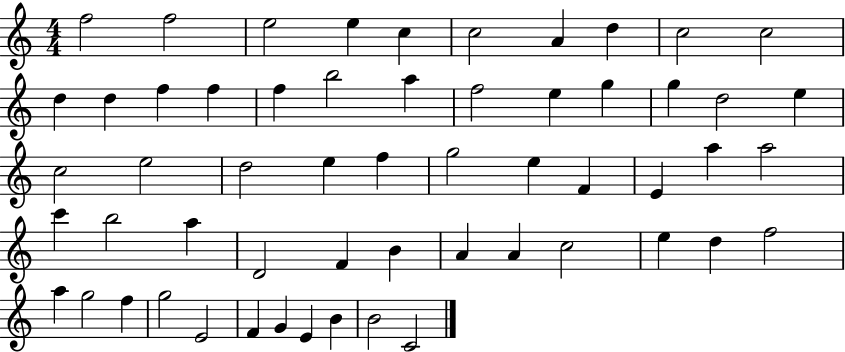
F5/h F5/h E5/h E5/q C5/q C5/h A4/q D5/q C5/h C5/h D5/q D5/q F5/q F5/q F5/q B5/h A5/q F5/h E5/q G5/q G5/q D5/h E5/q C5/h E5/h D5/h E5/q F5/q G5/h E5/q F4/q E4/q A5/q A5/h C6/q B5/h A5/q D4/h F4/q B4/q A4/q A4/q C5/h E5/q D5/q F5/h A5/q G5/h F5/q G5/h E4/h F4/q G4/q E4/q B4/q B4/h C4/h